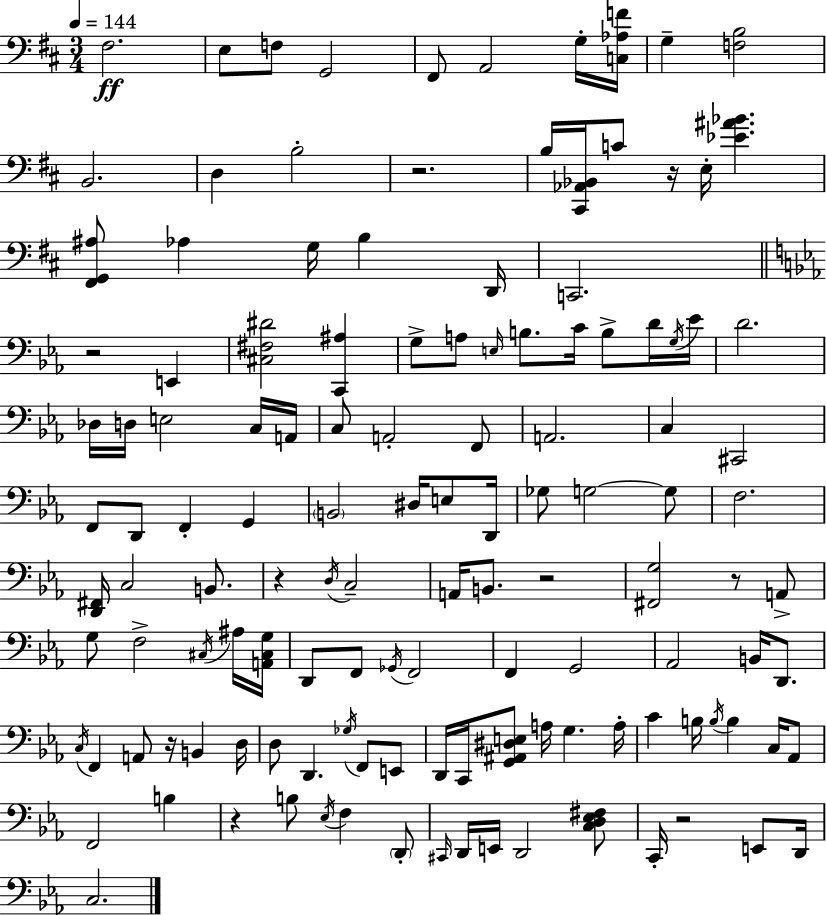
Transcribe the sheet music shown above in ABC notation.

X:1
T:
M:3/4
L:1/8
Q:1/4=144
K:D clef=bass
!ff!F,6 | E, =F, G,,4 | F,, A,,4 .G,/2 [=C,_A,=F]/2 | !tenuto!G,2 [=F,B,]4 |
B,,6 | D,2 .B,4 | z6 | B,/2 [C,,_A,,_B,,]/2 =C z/2 .E,/2 [_E^A_B]3 |
[F,,G,,^A,] _A,2 G,/2 B,2 D,,/2 | =C,,6 ||
K:Eb clef=bass
z4 =E,,2 | [^C,^F,^D]4 [=C,,^A,]2 | !accent!G, =A, {=E,/2} =B,3/2 C/2 !accent!=B, D/2 {/G,/2} _E/2 | D6 |
_D,/2 =D,/2 =E,4 C,/2 =A,,/2 | C, .=A,,4 F,, | =A,,6 | C,2 ^C,,4 |
F,, D,, .F,,2 G,,2 | =B,,4 ^D,/2 =E, =D,,/2 | _G, =G,4- =G, | F,6 |
[D,,^F,,]/2 C,4 =B,,3/2 | z2 {/D,/2} !tenuto!C,4 | =A,,/2 =B,,3/2 z4 | [^F,,G,]4 z !accent!=A,, |
G, !accent!F,4 {/^C,/2} ^A,/2 [=A,,^C,G,]/2 | D,, F,, {/_G,,/2} F,,4 | F,,2 G,,4 | A,,4 =B,,/2 D,,3/2 |
{/C,/2} F,,2 =A,, z/2 =B,,2 D,/2 | D, D,,3 {/_G,/2} F,, =E,, | D,,/2 C,,/2 [G,,^A,,^D,=E,] =A,/2 G,3 .=A,/2 | C2 =B,/2 {/=B,/2} =B,2 C,/2 A,, |
F,,4 =B,2 | z2 =B, {/E,/2} F,2 .D,, | {^C,,/2} D,,/2 =E,,/2 D,,4 [=C,D,_E,^F,] | .C,,/2 z4 =E,, D,,/2 |
C,6 |]